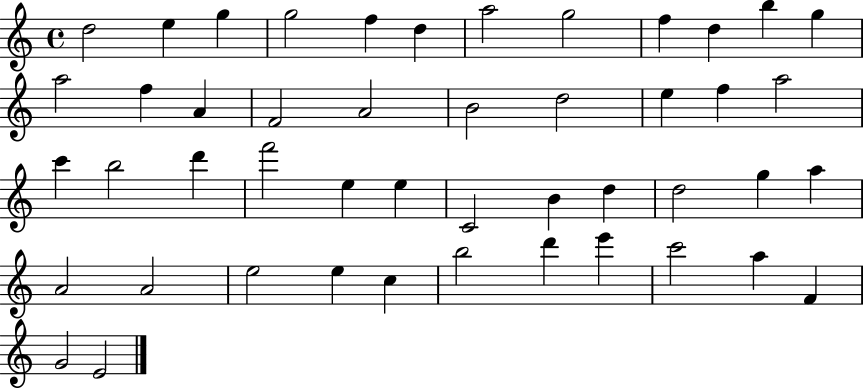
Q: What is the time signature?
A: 4/4